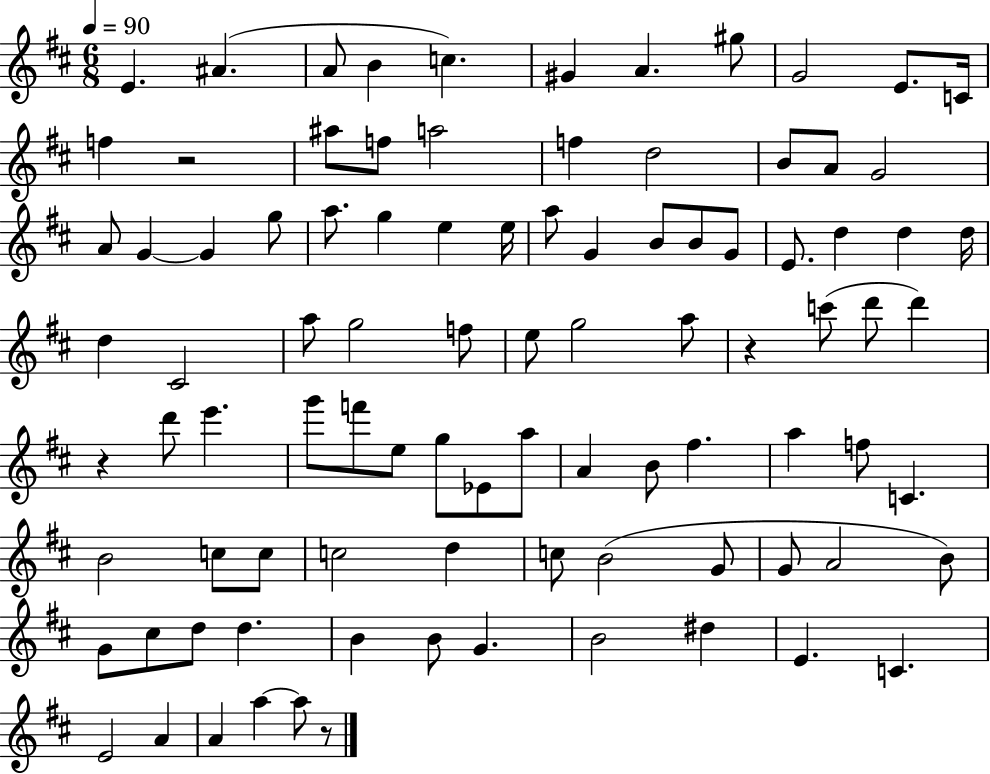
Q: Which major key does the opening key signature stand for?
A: D major